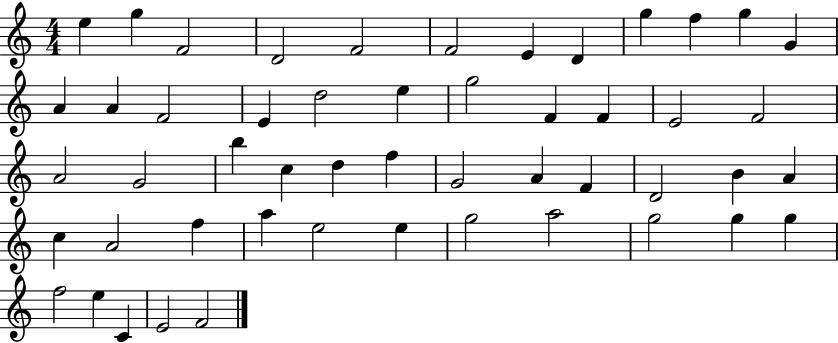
{
  \clef treble
  \numericTimeSignature
  \time 4/4
  \key c \major
  e''4 g''4 f'2 | d'2 f'2 | f'2 e'4 d'4 | g''4 f''4 g''4 g'4 | \break a'4 a'4 f'2 | e'4 d''2 e''4 | g''2 f'4 f'4 | e'2 f'2 | \break a'2 g'2 | b''4 c''4 d''4 f''4 | g'2 a'4 f'4 | d'2 b'4 a'4 | \break c''4 a'2 f''4 | a''4 e''2 e''4 | g''2 a''2 | g''2 g''4 g''4 | \break f''2 e''4 c'4 | e'2 f'2 | \bar "|."
}